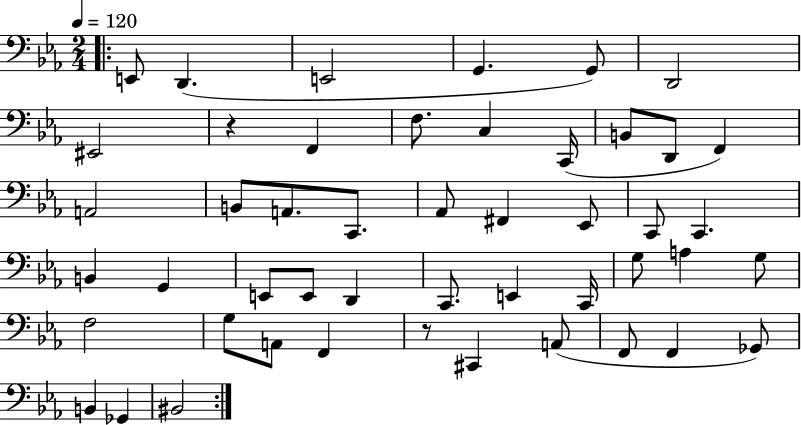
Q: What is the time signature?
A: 2/4